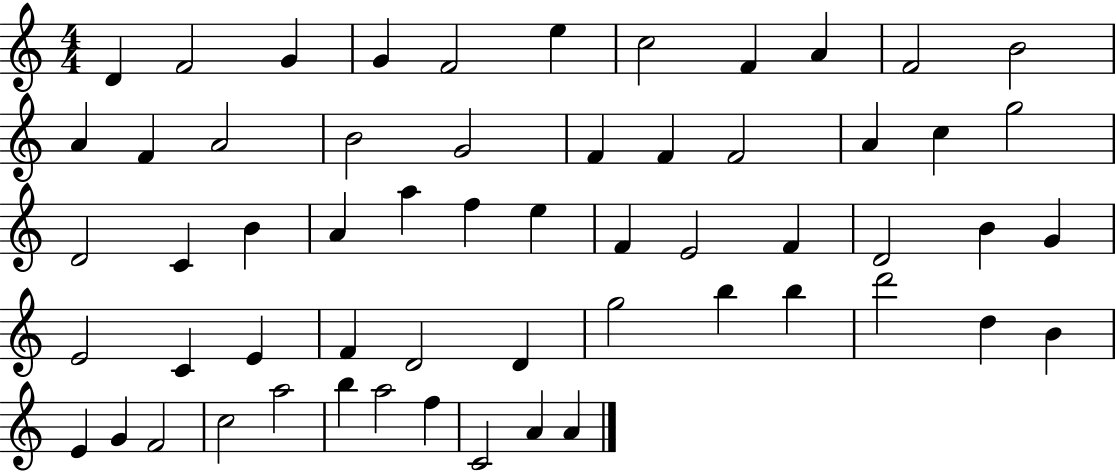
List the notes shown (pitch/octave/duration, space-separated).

D4/q F4/h G4/q G4/q F4/h E5/q C5/h F4/q A4/q F4/h B4/h A4/q F4/q A4/h B4/h G4/h F4/q F4/q F4/h A4/q C5/q G5/h D4/h C4/q B4/q A4/q A5/q F5/q E5/q F4/q E4/h F4/q D4/h B4/q G4/q E4/h C4/q E4/q F4/q D4/h D4/q G5/h B5/q B5/q D6/h D5/q B4/q E4/q G4/q F4/h C5/h A5/h B5/q A5/h F5/q C4/h A4/q A4/q